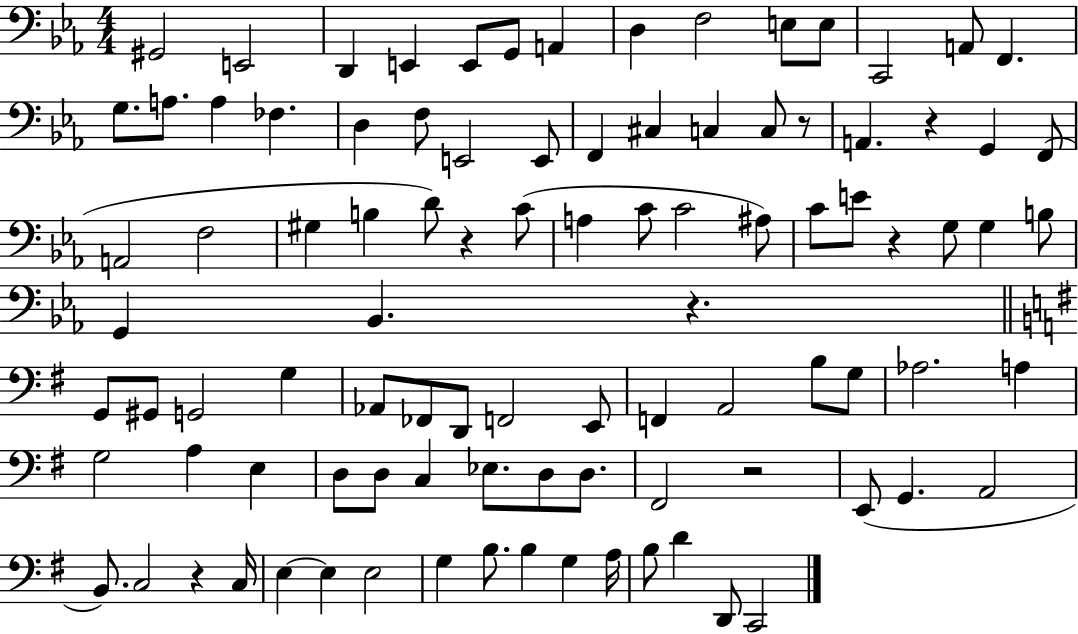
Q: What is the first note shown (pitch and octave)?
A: G#2